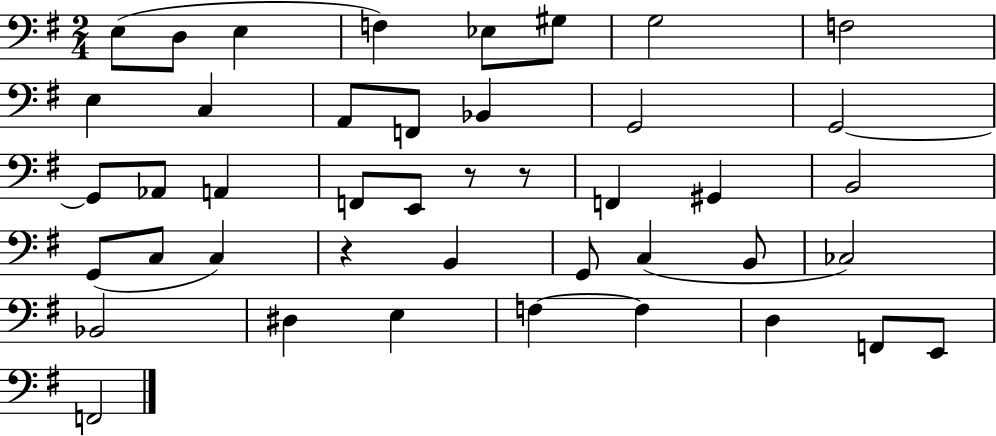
E3/e D3/e E3/q F3/q Eb3/e G#3/e G3/h F3/h E3/q C3/q A2/e F2/e Bb2/q G2/h G2/h G2/e Ab2/e A2/q F2/e E2/e R/e R/e F2/q G#2/q B2/h G2/e C3/e C3/q R/q B2/q G2/e C3/q B2/e Cb3/h Bb2/h D#3/q E3/q F3/q F3/q D3/q F2/e E2/e F2/h